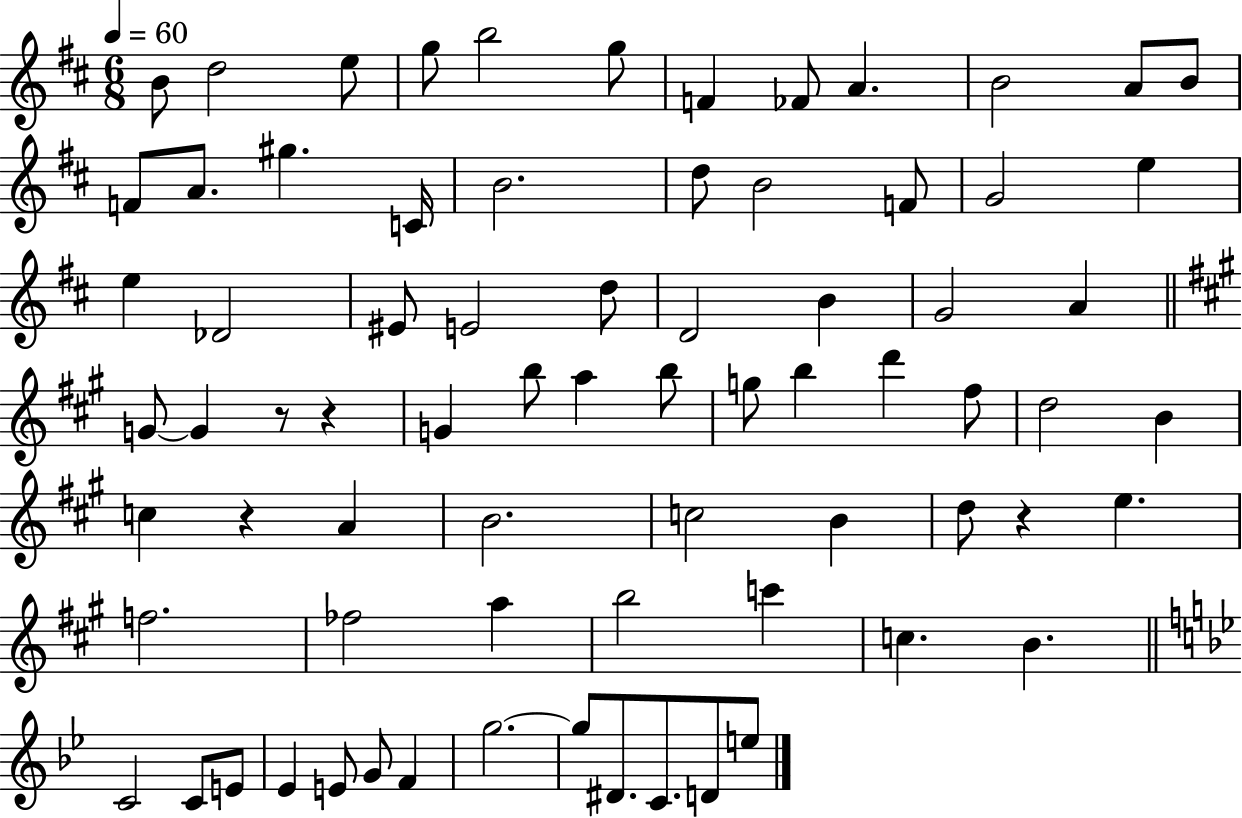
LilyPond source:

{
  \clef treble
  \numericTimeSignature
  \time 6/8
  \key d \major
  \tempo 4 = 60
  b'8 d''2 e''8 | g''8 b''2 g''8 | f'4 fes'8 a'4. | b'2 a'8 b'8 | \break f'8 a'8. gis''4. c'16 | b'2. | d''8 b'2 f'8 | g'2 e''4 | \break e''4 des'2 | eis'8 e'2 d''8 | d'2 b'4 | g'2 a'4 | \break \bar "||" \break \key a \major g'8~ g'4 r8 r4 | g'4 b''8 a''4 b''8 | g''8 b''4 d'''4 fis''8 | d''2 b'4 | \break c''4 r4 a'4 | b'2. | c''2 b'4 | d''8 r4 e''4. | \break f''2. | fes''2 a''4 | b''2 c'''4 | c''4. b'4. | \break \bar "||" \break \key g \minor c'2 c'8 e'8 | ees'4 e'8 g'8 f'4 | g''2.~ | g''8 dis'8. c'8. d'8 e''8 | \break \bar "|."
}